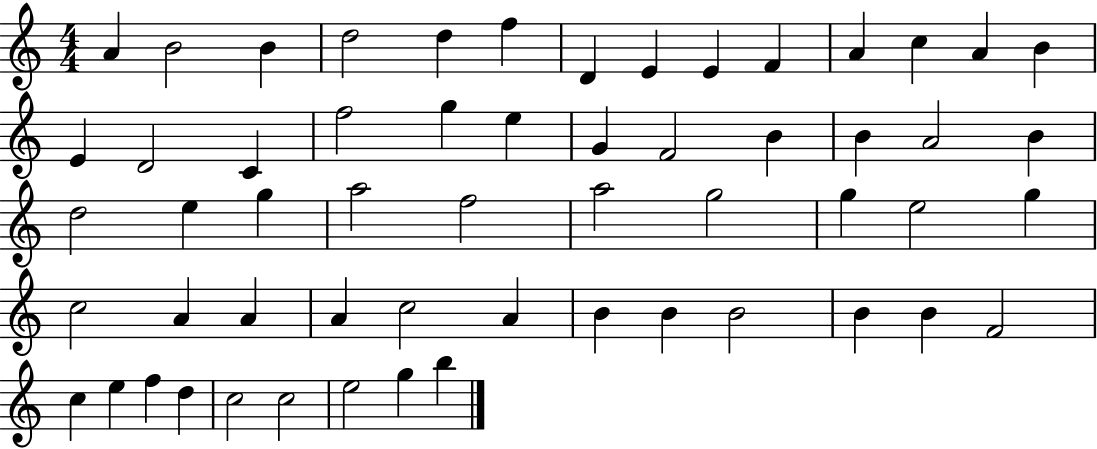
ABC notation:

X:1
T:
M:4/4
L:1/8
K:C
A2 B4 B2 | d4 d2 f2 | D2 E2 E2 F2 | A2 c2 A2 B2 |
E2 D4 C2 | f4 g2 e2 | G2 F4 B2 | B2 A4 B2 |
d4 e2 g2 | a4 f4 | a4 g4 | g2 e4 g2 |
c4 A2 A2 | A2 c4 A2 | B2 B2 B4 | B2 B2 F4 |
c2 e2 f2 d2 | c4 c4 | e4 g2 b2 |]